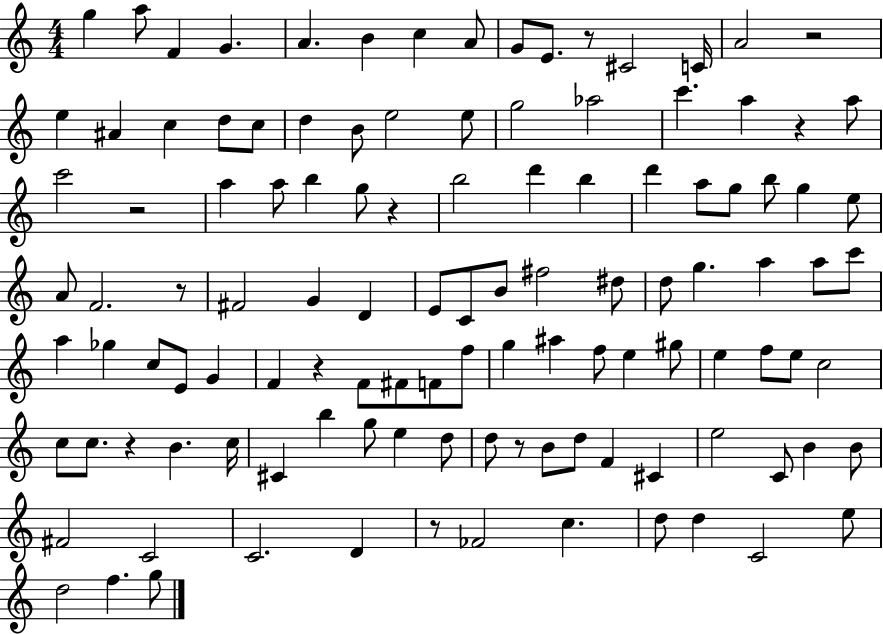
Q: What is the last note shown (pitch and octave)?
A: G5